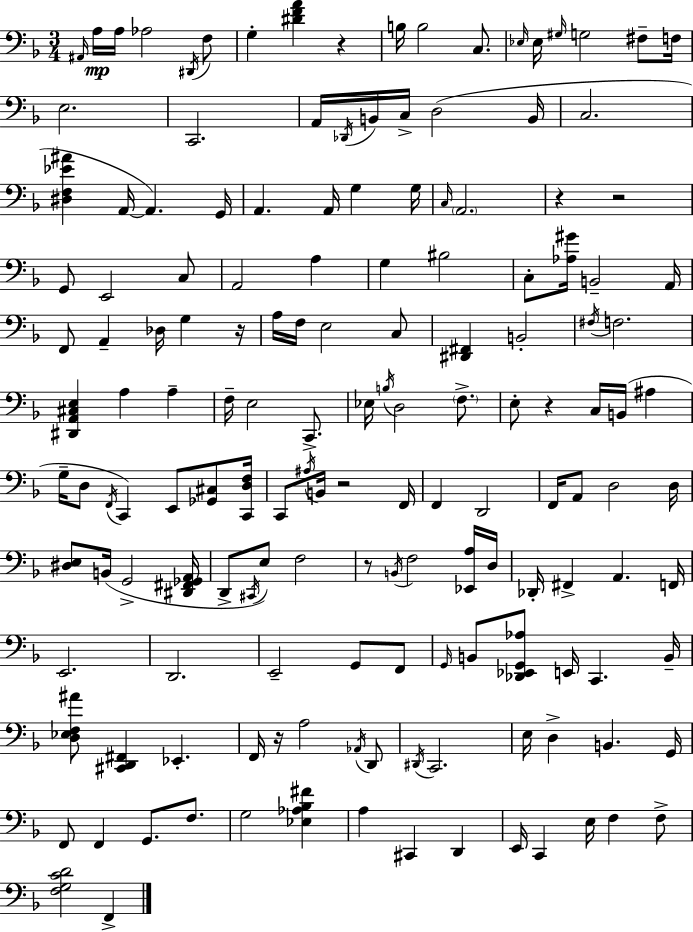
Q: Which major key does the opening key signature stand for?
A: F major